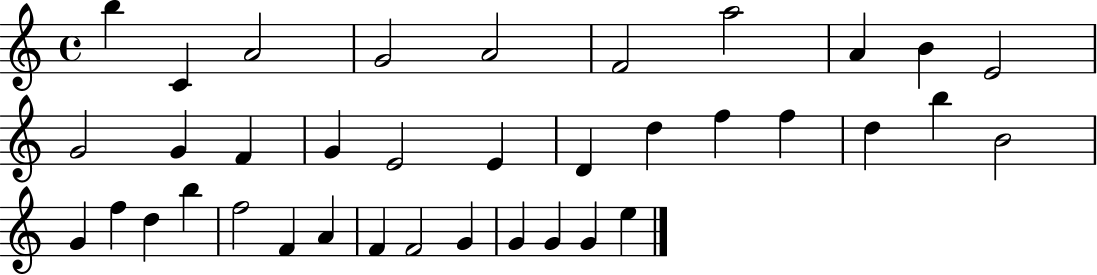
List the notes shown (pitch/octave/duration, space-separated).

B5/q C4/q A4/h G4/h A4/h F4/h A5/h A4/q B4/q E4/h G4/h G4/q F4/q G4/q E4/h E4/q D4/q D5/q F5/q F5/q D5/q B5/q B4/h G4/q F5/q D5/q B5/q F5/h F4/q A4/q F4/q F4/h G4/q G4/q G4/q G4/q E5/q